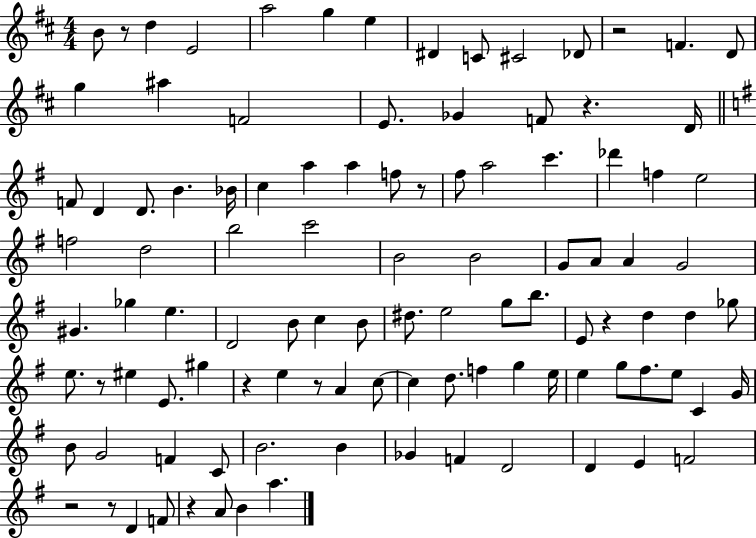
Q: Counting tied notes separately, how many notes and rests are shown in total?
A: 105